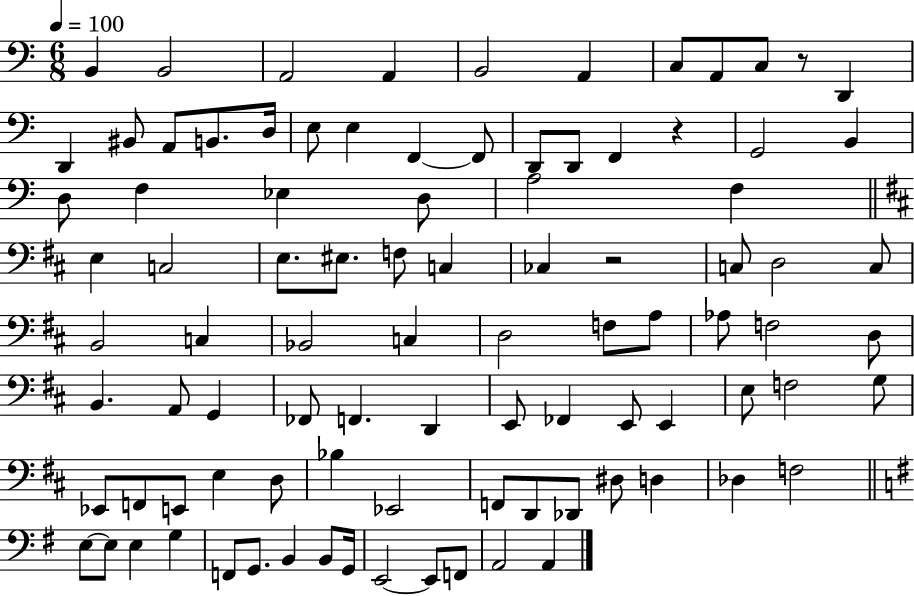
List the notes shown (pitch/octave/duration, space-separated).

B2/q B2/h A2/h A2/q B2/h A2/q C3/e A2/e C3/e R/e D2/q D2/q B#2/e A2/e B2/e. D3/s E3/e E3/q F2/q F2/e D2/e D2/e F2/q R/q G2/h B2/q D3/e F3/q Eb3/q D3/e A3/h F3/q E3/q C3/h E3/e. E#3/e. F3/e C3/q Cb3/q R/h C3/e D3/h C3/e B2/h C3/q Bb2/h C3/q D3/h F3/e A3/e Ab3/e F3/h D3/e B2/q. A2/e G2/q Fb2/e F2/q. D2/q E2/e Fb2/q E2/e E2/q E3/e F3/h G3/e Eb2/e F2/e E2/e E3/q D3/e Bb3/q Eb2/h F2/e D2/e Db2/e D#3/e D3/q Db3/q F3/h E3/e E3/e E3/q G3/q F2/e G2/e. B2/q B2/e G2/s E2/h E2/e F2/e A2/h A2/q